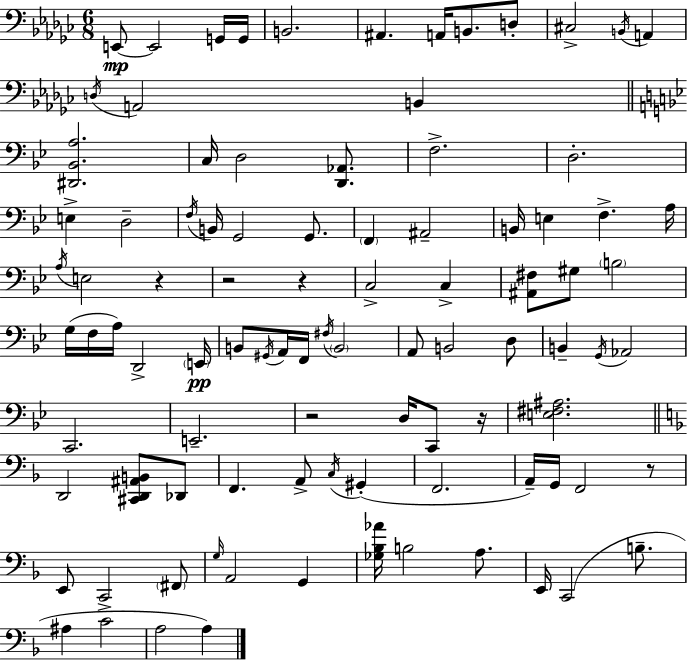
X:1
T:
M:6/8
L:1/8
K:Ebm clef=bass
!mp!=E,,- =E,,4 =G,,/2 =G,,/2 | =B,,6 | ^A,,3 =A,,/2 =B,,3/2 .=D, | !accent!^C,4 {/=B,,/2} =A,,2 |
{/=D,/2} =A,,4 =B,,2 ||
K:Bb clef=bass
[^D,,B,,A,]6 | C,/2 D,4 [D,,_A,,]3/2 | !accent!F,6 | .D,6 |
!accent!=E,2 !tenuto!D,4 | {/F,/2} =B,,/2 G,,4 G,,3/2 | F,,2 !tenuto!^A,,4 | =B,,/2 =E,2 !accent!F,3 A,/2 |
{/A,/2} =E,4 z2 | z4 z2 | !accent!C,4 !accent!C,2 | [^A,,^F,] ^G, =B,4 |
(G,/2 F,/2 A,/2) !accent!D,,4 !pp!=E,,/2 | =B,, {/^G,,/2} A,,/2 F,,/2 {/^F,/2} =B,,4 | A,, =B,,4 D, | !tenuto!=B,,2 {/G,,/2} _A,,4 |
C,,6 | !tenuto!=E,,6 | z4 D,/2 C,, z/2 | [=E,^F,^A,]6 ||
K:F clef=bass
D,,4 [^C,,D,,^A,,=B,,] _D,, | F,,3 !accent!A,, {/C,/2} (.^G,,2 | F,,6 | !tenuto!A,,/2) G,,/2 F,,4 z |
E,, !accent!C,,4 ^F,, | {G,/2} A,,4 G,,2 | [_G,B,_A]/2 =B,4 =A,3/2 | E,,/2 (C,,4 !tenuto!=B,3/2 |
^A,2 C4 | A,4 A,2) |]